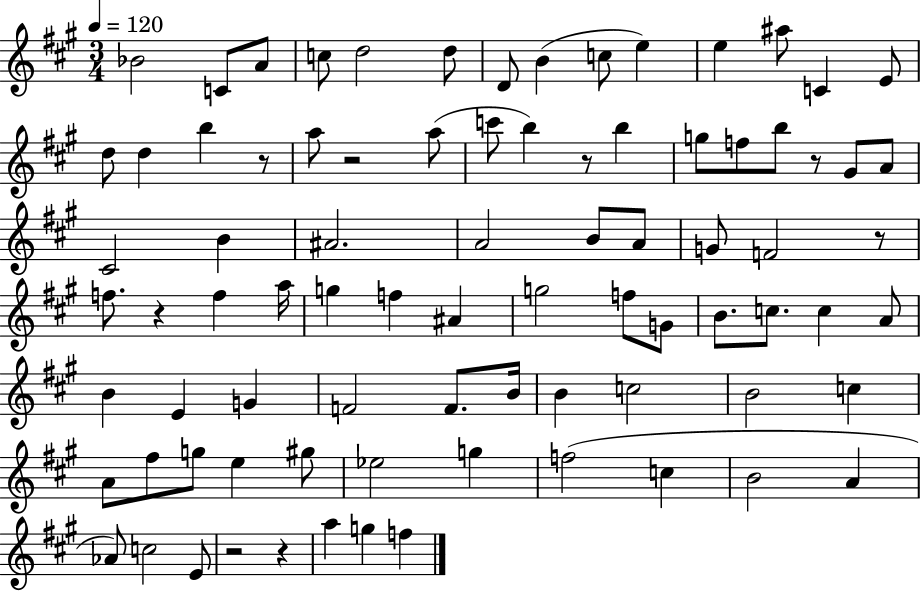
Bb4/h C4/e A4/e C5/e D5/h D5/e D4/e B4/q C5/e E5/q E5/q A#5/e C4/q E4/e D5/e D5/q B5/q R/e A5/e R/h A5/e C6/e B5/q R/e B5/q G5/e F5/e B5/e R/e G#4/e A4/e C#4/h B4/q A#4/h. A4/h B4/e A4/e G4/e F4/h R/e F5/e. R/q F5/q A5/s G5/q F5/q A#4/q G5/h F5/e G4/e B4/e. C5/e. C5/q A4/e B4/q E4/q G4/q F4/h F4/e. B4/s B4/q C5/h B4/h C5/q A4/e F#5/e G5/e E5/q G#5/e Eb5/h G5/q F5/h C5/q B4/h A4/q Ab4/e C5/h E4/e R/h R/q A5/q G5/q F5/q